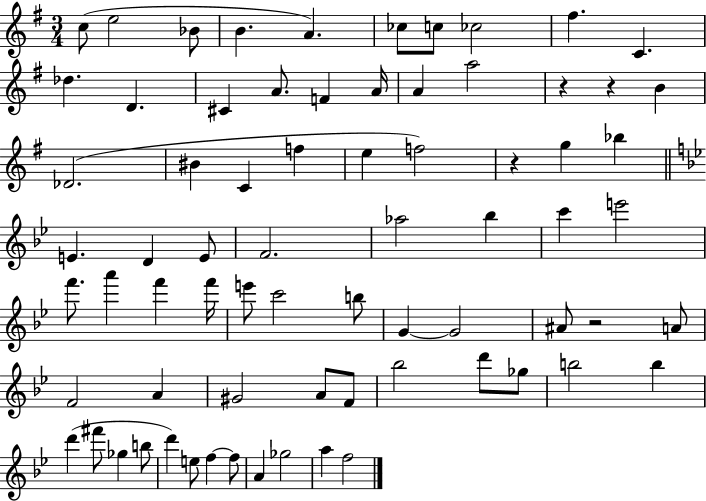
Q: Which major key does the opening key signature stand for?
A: G major